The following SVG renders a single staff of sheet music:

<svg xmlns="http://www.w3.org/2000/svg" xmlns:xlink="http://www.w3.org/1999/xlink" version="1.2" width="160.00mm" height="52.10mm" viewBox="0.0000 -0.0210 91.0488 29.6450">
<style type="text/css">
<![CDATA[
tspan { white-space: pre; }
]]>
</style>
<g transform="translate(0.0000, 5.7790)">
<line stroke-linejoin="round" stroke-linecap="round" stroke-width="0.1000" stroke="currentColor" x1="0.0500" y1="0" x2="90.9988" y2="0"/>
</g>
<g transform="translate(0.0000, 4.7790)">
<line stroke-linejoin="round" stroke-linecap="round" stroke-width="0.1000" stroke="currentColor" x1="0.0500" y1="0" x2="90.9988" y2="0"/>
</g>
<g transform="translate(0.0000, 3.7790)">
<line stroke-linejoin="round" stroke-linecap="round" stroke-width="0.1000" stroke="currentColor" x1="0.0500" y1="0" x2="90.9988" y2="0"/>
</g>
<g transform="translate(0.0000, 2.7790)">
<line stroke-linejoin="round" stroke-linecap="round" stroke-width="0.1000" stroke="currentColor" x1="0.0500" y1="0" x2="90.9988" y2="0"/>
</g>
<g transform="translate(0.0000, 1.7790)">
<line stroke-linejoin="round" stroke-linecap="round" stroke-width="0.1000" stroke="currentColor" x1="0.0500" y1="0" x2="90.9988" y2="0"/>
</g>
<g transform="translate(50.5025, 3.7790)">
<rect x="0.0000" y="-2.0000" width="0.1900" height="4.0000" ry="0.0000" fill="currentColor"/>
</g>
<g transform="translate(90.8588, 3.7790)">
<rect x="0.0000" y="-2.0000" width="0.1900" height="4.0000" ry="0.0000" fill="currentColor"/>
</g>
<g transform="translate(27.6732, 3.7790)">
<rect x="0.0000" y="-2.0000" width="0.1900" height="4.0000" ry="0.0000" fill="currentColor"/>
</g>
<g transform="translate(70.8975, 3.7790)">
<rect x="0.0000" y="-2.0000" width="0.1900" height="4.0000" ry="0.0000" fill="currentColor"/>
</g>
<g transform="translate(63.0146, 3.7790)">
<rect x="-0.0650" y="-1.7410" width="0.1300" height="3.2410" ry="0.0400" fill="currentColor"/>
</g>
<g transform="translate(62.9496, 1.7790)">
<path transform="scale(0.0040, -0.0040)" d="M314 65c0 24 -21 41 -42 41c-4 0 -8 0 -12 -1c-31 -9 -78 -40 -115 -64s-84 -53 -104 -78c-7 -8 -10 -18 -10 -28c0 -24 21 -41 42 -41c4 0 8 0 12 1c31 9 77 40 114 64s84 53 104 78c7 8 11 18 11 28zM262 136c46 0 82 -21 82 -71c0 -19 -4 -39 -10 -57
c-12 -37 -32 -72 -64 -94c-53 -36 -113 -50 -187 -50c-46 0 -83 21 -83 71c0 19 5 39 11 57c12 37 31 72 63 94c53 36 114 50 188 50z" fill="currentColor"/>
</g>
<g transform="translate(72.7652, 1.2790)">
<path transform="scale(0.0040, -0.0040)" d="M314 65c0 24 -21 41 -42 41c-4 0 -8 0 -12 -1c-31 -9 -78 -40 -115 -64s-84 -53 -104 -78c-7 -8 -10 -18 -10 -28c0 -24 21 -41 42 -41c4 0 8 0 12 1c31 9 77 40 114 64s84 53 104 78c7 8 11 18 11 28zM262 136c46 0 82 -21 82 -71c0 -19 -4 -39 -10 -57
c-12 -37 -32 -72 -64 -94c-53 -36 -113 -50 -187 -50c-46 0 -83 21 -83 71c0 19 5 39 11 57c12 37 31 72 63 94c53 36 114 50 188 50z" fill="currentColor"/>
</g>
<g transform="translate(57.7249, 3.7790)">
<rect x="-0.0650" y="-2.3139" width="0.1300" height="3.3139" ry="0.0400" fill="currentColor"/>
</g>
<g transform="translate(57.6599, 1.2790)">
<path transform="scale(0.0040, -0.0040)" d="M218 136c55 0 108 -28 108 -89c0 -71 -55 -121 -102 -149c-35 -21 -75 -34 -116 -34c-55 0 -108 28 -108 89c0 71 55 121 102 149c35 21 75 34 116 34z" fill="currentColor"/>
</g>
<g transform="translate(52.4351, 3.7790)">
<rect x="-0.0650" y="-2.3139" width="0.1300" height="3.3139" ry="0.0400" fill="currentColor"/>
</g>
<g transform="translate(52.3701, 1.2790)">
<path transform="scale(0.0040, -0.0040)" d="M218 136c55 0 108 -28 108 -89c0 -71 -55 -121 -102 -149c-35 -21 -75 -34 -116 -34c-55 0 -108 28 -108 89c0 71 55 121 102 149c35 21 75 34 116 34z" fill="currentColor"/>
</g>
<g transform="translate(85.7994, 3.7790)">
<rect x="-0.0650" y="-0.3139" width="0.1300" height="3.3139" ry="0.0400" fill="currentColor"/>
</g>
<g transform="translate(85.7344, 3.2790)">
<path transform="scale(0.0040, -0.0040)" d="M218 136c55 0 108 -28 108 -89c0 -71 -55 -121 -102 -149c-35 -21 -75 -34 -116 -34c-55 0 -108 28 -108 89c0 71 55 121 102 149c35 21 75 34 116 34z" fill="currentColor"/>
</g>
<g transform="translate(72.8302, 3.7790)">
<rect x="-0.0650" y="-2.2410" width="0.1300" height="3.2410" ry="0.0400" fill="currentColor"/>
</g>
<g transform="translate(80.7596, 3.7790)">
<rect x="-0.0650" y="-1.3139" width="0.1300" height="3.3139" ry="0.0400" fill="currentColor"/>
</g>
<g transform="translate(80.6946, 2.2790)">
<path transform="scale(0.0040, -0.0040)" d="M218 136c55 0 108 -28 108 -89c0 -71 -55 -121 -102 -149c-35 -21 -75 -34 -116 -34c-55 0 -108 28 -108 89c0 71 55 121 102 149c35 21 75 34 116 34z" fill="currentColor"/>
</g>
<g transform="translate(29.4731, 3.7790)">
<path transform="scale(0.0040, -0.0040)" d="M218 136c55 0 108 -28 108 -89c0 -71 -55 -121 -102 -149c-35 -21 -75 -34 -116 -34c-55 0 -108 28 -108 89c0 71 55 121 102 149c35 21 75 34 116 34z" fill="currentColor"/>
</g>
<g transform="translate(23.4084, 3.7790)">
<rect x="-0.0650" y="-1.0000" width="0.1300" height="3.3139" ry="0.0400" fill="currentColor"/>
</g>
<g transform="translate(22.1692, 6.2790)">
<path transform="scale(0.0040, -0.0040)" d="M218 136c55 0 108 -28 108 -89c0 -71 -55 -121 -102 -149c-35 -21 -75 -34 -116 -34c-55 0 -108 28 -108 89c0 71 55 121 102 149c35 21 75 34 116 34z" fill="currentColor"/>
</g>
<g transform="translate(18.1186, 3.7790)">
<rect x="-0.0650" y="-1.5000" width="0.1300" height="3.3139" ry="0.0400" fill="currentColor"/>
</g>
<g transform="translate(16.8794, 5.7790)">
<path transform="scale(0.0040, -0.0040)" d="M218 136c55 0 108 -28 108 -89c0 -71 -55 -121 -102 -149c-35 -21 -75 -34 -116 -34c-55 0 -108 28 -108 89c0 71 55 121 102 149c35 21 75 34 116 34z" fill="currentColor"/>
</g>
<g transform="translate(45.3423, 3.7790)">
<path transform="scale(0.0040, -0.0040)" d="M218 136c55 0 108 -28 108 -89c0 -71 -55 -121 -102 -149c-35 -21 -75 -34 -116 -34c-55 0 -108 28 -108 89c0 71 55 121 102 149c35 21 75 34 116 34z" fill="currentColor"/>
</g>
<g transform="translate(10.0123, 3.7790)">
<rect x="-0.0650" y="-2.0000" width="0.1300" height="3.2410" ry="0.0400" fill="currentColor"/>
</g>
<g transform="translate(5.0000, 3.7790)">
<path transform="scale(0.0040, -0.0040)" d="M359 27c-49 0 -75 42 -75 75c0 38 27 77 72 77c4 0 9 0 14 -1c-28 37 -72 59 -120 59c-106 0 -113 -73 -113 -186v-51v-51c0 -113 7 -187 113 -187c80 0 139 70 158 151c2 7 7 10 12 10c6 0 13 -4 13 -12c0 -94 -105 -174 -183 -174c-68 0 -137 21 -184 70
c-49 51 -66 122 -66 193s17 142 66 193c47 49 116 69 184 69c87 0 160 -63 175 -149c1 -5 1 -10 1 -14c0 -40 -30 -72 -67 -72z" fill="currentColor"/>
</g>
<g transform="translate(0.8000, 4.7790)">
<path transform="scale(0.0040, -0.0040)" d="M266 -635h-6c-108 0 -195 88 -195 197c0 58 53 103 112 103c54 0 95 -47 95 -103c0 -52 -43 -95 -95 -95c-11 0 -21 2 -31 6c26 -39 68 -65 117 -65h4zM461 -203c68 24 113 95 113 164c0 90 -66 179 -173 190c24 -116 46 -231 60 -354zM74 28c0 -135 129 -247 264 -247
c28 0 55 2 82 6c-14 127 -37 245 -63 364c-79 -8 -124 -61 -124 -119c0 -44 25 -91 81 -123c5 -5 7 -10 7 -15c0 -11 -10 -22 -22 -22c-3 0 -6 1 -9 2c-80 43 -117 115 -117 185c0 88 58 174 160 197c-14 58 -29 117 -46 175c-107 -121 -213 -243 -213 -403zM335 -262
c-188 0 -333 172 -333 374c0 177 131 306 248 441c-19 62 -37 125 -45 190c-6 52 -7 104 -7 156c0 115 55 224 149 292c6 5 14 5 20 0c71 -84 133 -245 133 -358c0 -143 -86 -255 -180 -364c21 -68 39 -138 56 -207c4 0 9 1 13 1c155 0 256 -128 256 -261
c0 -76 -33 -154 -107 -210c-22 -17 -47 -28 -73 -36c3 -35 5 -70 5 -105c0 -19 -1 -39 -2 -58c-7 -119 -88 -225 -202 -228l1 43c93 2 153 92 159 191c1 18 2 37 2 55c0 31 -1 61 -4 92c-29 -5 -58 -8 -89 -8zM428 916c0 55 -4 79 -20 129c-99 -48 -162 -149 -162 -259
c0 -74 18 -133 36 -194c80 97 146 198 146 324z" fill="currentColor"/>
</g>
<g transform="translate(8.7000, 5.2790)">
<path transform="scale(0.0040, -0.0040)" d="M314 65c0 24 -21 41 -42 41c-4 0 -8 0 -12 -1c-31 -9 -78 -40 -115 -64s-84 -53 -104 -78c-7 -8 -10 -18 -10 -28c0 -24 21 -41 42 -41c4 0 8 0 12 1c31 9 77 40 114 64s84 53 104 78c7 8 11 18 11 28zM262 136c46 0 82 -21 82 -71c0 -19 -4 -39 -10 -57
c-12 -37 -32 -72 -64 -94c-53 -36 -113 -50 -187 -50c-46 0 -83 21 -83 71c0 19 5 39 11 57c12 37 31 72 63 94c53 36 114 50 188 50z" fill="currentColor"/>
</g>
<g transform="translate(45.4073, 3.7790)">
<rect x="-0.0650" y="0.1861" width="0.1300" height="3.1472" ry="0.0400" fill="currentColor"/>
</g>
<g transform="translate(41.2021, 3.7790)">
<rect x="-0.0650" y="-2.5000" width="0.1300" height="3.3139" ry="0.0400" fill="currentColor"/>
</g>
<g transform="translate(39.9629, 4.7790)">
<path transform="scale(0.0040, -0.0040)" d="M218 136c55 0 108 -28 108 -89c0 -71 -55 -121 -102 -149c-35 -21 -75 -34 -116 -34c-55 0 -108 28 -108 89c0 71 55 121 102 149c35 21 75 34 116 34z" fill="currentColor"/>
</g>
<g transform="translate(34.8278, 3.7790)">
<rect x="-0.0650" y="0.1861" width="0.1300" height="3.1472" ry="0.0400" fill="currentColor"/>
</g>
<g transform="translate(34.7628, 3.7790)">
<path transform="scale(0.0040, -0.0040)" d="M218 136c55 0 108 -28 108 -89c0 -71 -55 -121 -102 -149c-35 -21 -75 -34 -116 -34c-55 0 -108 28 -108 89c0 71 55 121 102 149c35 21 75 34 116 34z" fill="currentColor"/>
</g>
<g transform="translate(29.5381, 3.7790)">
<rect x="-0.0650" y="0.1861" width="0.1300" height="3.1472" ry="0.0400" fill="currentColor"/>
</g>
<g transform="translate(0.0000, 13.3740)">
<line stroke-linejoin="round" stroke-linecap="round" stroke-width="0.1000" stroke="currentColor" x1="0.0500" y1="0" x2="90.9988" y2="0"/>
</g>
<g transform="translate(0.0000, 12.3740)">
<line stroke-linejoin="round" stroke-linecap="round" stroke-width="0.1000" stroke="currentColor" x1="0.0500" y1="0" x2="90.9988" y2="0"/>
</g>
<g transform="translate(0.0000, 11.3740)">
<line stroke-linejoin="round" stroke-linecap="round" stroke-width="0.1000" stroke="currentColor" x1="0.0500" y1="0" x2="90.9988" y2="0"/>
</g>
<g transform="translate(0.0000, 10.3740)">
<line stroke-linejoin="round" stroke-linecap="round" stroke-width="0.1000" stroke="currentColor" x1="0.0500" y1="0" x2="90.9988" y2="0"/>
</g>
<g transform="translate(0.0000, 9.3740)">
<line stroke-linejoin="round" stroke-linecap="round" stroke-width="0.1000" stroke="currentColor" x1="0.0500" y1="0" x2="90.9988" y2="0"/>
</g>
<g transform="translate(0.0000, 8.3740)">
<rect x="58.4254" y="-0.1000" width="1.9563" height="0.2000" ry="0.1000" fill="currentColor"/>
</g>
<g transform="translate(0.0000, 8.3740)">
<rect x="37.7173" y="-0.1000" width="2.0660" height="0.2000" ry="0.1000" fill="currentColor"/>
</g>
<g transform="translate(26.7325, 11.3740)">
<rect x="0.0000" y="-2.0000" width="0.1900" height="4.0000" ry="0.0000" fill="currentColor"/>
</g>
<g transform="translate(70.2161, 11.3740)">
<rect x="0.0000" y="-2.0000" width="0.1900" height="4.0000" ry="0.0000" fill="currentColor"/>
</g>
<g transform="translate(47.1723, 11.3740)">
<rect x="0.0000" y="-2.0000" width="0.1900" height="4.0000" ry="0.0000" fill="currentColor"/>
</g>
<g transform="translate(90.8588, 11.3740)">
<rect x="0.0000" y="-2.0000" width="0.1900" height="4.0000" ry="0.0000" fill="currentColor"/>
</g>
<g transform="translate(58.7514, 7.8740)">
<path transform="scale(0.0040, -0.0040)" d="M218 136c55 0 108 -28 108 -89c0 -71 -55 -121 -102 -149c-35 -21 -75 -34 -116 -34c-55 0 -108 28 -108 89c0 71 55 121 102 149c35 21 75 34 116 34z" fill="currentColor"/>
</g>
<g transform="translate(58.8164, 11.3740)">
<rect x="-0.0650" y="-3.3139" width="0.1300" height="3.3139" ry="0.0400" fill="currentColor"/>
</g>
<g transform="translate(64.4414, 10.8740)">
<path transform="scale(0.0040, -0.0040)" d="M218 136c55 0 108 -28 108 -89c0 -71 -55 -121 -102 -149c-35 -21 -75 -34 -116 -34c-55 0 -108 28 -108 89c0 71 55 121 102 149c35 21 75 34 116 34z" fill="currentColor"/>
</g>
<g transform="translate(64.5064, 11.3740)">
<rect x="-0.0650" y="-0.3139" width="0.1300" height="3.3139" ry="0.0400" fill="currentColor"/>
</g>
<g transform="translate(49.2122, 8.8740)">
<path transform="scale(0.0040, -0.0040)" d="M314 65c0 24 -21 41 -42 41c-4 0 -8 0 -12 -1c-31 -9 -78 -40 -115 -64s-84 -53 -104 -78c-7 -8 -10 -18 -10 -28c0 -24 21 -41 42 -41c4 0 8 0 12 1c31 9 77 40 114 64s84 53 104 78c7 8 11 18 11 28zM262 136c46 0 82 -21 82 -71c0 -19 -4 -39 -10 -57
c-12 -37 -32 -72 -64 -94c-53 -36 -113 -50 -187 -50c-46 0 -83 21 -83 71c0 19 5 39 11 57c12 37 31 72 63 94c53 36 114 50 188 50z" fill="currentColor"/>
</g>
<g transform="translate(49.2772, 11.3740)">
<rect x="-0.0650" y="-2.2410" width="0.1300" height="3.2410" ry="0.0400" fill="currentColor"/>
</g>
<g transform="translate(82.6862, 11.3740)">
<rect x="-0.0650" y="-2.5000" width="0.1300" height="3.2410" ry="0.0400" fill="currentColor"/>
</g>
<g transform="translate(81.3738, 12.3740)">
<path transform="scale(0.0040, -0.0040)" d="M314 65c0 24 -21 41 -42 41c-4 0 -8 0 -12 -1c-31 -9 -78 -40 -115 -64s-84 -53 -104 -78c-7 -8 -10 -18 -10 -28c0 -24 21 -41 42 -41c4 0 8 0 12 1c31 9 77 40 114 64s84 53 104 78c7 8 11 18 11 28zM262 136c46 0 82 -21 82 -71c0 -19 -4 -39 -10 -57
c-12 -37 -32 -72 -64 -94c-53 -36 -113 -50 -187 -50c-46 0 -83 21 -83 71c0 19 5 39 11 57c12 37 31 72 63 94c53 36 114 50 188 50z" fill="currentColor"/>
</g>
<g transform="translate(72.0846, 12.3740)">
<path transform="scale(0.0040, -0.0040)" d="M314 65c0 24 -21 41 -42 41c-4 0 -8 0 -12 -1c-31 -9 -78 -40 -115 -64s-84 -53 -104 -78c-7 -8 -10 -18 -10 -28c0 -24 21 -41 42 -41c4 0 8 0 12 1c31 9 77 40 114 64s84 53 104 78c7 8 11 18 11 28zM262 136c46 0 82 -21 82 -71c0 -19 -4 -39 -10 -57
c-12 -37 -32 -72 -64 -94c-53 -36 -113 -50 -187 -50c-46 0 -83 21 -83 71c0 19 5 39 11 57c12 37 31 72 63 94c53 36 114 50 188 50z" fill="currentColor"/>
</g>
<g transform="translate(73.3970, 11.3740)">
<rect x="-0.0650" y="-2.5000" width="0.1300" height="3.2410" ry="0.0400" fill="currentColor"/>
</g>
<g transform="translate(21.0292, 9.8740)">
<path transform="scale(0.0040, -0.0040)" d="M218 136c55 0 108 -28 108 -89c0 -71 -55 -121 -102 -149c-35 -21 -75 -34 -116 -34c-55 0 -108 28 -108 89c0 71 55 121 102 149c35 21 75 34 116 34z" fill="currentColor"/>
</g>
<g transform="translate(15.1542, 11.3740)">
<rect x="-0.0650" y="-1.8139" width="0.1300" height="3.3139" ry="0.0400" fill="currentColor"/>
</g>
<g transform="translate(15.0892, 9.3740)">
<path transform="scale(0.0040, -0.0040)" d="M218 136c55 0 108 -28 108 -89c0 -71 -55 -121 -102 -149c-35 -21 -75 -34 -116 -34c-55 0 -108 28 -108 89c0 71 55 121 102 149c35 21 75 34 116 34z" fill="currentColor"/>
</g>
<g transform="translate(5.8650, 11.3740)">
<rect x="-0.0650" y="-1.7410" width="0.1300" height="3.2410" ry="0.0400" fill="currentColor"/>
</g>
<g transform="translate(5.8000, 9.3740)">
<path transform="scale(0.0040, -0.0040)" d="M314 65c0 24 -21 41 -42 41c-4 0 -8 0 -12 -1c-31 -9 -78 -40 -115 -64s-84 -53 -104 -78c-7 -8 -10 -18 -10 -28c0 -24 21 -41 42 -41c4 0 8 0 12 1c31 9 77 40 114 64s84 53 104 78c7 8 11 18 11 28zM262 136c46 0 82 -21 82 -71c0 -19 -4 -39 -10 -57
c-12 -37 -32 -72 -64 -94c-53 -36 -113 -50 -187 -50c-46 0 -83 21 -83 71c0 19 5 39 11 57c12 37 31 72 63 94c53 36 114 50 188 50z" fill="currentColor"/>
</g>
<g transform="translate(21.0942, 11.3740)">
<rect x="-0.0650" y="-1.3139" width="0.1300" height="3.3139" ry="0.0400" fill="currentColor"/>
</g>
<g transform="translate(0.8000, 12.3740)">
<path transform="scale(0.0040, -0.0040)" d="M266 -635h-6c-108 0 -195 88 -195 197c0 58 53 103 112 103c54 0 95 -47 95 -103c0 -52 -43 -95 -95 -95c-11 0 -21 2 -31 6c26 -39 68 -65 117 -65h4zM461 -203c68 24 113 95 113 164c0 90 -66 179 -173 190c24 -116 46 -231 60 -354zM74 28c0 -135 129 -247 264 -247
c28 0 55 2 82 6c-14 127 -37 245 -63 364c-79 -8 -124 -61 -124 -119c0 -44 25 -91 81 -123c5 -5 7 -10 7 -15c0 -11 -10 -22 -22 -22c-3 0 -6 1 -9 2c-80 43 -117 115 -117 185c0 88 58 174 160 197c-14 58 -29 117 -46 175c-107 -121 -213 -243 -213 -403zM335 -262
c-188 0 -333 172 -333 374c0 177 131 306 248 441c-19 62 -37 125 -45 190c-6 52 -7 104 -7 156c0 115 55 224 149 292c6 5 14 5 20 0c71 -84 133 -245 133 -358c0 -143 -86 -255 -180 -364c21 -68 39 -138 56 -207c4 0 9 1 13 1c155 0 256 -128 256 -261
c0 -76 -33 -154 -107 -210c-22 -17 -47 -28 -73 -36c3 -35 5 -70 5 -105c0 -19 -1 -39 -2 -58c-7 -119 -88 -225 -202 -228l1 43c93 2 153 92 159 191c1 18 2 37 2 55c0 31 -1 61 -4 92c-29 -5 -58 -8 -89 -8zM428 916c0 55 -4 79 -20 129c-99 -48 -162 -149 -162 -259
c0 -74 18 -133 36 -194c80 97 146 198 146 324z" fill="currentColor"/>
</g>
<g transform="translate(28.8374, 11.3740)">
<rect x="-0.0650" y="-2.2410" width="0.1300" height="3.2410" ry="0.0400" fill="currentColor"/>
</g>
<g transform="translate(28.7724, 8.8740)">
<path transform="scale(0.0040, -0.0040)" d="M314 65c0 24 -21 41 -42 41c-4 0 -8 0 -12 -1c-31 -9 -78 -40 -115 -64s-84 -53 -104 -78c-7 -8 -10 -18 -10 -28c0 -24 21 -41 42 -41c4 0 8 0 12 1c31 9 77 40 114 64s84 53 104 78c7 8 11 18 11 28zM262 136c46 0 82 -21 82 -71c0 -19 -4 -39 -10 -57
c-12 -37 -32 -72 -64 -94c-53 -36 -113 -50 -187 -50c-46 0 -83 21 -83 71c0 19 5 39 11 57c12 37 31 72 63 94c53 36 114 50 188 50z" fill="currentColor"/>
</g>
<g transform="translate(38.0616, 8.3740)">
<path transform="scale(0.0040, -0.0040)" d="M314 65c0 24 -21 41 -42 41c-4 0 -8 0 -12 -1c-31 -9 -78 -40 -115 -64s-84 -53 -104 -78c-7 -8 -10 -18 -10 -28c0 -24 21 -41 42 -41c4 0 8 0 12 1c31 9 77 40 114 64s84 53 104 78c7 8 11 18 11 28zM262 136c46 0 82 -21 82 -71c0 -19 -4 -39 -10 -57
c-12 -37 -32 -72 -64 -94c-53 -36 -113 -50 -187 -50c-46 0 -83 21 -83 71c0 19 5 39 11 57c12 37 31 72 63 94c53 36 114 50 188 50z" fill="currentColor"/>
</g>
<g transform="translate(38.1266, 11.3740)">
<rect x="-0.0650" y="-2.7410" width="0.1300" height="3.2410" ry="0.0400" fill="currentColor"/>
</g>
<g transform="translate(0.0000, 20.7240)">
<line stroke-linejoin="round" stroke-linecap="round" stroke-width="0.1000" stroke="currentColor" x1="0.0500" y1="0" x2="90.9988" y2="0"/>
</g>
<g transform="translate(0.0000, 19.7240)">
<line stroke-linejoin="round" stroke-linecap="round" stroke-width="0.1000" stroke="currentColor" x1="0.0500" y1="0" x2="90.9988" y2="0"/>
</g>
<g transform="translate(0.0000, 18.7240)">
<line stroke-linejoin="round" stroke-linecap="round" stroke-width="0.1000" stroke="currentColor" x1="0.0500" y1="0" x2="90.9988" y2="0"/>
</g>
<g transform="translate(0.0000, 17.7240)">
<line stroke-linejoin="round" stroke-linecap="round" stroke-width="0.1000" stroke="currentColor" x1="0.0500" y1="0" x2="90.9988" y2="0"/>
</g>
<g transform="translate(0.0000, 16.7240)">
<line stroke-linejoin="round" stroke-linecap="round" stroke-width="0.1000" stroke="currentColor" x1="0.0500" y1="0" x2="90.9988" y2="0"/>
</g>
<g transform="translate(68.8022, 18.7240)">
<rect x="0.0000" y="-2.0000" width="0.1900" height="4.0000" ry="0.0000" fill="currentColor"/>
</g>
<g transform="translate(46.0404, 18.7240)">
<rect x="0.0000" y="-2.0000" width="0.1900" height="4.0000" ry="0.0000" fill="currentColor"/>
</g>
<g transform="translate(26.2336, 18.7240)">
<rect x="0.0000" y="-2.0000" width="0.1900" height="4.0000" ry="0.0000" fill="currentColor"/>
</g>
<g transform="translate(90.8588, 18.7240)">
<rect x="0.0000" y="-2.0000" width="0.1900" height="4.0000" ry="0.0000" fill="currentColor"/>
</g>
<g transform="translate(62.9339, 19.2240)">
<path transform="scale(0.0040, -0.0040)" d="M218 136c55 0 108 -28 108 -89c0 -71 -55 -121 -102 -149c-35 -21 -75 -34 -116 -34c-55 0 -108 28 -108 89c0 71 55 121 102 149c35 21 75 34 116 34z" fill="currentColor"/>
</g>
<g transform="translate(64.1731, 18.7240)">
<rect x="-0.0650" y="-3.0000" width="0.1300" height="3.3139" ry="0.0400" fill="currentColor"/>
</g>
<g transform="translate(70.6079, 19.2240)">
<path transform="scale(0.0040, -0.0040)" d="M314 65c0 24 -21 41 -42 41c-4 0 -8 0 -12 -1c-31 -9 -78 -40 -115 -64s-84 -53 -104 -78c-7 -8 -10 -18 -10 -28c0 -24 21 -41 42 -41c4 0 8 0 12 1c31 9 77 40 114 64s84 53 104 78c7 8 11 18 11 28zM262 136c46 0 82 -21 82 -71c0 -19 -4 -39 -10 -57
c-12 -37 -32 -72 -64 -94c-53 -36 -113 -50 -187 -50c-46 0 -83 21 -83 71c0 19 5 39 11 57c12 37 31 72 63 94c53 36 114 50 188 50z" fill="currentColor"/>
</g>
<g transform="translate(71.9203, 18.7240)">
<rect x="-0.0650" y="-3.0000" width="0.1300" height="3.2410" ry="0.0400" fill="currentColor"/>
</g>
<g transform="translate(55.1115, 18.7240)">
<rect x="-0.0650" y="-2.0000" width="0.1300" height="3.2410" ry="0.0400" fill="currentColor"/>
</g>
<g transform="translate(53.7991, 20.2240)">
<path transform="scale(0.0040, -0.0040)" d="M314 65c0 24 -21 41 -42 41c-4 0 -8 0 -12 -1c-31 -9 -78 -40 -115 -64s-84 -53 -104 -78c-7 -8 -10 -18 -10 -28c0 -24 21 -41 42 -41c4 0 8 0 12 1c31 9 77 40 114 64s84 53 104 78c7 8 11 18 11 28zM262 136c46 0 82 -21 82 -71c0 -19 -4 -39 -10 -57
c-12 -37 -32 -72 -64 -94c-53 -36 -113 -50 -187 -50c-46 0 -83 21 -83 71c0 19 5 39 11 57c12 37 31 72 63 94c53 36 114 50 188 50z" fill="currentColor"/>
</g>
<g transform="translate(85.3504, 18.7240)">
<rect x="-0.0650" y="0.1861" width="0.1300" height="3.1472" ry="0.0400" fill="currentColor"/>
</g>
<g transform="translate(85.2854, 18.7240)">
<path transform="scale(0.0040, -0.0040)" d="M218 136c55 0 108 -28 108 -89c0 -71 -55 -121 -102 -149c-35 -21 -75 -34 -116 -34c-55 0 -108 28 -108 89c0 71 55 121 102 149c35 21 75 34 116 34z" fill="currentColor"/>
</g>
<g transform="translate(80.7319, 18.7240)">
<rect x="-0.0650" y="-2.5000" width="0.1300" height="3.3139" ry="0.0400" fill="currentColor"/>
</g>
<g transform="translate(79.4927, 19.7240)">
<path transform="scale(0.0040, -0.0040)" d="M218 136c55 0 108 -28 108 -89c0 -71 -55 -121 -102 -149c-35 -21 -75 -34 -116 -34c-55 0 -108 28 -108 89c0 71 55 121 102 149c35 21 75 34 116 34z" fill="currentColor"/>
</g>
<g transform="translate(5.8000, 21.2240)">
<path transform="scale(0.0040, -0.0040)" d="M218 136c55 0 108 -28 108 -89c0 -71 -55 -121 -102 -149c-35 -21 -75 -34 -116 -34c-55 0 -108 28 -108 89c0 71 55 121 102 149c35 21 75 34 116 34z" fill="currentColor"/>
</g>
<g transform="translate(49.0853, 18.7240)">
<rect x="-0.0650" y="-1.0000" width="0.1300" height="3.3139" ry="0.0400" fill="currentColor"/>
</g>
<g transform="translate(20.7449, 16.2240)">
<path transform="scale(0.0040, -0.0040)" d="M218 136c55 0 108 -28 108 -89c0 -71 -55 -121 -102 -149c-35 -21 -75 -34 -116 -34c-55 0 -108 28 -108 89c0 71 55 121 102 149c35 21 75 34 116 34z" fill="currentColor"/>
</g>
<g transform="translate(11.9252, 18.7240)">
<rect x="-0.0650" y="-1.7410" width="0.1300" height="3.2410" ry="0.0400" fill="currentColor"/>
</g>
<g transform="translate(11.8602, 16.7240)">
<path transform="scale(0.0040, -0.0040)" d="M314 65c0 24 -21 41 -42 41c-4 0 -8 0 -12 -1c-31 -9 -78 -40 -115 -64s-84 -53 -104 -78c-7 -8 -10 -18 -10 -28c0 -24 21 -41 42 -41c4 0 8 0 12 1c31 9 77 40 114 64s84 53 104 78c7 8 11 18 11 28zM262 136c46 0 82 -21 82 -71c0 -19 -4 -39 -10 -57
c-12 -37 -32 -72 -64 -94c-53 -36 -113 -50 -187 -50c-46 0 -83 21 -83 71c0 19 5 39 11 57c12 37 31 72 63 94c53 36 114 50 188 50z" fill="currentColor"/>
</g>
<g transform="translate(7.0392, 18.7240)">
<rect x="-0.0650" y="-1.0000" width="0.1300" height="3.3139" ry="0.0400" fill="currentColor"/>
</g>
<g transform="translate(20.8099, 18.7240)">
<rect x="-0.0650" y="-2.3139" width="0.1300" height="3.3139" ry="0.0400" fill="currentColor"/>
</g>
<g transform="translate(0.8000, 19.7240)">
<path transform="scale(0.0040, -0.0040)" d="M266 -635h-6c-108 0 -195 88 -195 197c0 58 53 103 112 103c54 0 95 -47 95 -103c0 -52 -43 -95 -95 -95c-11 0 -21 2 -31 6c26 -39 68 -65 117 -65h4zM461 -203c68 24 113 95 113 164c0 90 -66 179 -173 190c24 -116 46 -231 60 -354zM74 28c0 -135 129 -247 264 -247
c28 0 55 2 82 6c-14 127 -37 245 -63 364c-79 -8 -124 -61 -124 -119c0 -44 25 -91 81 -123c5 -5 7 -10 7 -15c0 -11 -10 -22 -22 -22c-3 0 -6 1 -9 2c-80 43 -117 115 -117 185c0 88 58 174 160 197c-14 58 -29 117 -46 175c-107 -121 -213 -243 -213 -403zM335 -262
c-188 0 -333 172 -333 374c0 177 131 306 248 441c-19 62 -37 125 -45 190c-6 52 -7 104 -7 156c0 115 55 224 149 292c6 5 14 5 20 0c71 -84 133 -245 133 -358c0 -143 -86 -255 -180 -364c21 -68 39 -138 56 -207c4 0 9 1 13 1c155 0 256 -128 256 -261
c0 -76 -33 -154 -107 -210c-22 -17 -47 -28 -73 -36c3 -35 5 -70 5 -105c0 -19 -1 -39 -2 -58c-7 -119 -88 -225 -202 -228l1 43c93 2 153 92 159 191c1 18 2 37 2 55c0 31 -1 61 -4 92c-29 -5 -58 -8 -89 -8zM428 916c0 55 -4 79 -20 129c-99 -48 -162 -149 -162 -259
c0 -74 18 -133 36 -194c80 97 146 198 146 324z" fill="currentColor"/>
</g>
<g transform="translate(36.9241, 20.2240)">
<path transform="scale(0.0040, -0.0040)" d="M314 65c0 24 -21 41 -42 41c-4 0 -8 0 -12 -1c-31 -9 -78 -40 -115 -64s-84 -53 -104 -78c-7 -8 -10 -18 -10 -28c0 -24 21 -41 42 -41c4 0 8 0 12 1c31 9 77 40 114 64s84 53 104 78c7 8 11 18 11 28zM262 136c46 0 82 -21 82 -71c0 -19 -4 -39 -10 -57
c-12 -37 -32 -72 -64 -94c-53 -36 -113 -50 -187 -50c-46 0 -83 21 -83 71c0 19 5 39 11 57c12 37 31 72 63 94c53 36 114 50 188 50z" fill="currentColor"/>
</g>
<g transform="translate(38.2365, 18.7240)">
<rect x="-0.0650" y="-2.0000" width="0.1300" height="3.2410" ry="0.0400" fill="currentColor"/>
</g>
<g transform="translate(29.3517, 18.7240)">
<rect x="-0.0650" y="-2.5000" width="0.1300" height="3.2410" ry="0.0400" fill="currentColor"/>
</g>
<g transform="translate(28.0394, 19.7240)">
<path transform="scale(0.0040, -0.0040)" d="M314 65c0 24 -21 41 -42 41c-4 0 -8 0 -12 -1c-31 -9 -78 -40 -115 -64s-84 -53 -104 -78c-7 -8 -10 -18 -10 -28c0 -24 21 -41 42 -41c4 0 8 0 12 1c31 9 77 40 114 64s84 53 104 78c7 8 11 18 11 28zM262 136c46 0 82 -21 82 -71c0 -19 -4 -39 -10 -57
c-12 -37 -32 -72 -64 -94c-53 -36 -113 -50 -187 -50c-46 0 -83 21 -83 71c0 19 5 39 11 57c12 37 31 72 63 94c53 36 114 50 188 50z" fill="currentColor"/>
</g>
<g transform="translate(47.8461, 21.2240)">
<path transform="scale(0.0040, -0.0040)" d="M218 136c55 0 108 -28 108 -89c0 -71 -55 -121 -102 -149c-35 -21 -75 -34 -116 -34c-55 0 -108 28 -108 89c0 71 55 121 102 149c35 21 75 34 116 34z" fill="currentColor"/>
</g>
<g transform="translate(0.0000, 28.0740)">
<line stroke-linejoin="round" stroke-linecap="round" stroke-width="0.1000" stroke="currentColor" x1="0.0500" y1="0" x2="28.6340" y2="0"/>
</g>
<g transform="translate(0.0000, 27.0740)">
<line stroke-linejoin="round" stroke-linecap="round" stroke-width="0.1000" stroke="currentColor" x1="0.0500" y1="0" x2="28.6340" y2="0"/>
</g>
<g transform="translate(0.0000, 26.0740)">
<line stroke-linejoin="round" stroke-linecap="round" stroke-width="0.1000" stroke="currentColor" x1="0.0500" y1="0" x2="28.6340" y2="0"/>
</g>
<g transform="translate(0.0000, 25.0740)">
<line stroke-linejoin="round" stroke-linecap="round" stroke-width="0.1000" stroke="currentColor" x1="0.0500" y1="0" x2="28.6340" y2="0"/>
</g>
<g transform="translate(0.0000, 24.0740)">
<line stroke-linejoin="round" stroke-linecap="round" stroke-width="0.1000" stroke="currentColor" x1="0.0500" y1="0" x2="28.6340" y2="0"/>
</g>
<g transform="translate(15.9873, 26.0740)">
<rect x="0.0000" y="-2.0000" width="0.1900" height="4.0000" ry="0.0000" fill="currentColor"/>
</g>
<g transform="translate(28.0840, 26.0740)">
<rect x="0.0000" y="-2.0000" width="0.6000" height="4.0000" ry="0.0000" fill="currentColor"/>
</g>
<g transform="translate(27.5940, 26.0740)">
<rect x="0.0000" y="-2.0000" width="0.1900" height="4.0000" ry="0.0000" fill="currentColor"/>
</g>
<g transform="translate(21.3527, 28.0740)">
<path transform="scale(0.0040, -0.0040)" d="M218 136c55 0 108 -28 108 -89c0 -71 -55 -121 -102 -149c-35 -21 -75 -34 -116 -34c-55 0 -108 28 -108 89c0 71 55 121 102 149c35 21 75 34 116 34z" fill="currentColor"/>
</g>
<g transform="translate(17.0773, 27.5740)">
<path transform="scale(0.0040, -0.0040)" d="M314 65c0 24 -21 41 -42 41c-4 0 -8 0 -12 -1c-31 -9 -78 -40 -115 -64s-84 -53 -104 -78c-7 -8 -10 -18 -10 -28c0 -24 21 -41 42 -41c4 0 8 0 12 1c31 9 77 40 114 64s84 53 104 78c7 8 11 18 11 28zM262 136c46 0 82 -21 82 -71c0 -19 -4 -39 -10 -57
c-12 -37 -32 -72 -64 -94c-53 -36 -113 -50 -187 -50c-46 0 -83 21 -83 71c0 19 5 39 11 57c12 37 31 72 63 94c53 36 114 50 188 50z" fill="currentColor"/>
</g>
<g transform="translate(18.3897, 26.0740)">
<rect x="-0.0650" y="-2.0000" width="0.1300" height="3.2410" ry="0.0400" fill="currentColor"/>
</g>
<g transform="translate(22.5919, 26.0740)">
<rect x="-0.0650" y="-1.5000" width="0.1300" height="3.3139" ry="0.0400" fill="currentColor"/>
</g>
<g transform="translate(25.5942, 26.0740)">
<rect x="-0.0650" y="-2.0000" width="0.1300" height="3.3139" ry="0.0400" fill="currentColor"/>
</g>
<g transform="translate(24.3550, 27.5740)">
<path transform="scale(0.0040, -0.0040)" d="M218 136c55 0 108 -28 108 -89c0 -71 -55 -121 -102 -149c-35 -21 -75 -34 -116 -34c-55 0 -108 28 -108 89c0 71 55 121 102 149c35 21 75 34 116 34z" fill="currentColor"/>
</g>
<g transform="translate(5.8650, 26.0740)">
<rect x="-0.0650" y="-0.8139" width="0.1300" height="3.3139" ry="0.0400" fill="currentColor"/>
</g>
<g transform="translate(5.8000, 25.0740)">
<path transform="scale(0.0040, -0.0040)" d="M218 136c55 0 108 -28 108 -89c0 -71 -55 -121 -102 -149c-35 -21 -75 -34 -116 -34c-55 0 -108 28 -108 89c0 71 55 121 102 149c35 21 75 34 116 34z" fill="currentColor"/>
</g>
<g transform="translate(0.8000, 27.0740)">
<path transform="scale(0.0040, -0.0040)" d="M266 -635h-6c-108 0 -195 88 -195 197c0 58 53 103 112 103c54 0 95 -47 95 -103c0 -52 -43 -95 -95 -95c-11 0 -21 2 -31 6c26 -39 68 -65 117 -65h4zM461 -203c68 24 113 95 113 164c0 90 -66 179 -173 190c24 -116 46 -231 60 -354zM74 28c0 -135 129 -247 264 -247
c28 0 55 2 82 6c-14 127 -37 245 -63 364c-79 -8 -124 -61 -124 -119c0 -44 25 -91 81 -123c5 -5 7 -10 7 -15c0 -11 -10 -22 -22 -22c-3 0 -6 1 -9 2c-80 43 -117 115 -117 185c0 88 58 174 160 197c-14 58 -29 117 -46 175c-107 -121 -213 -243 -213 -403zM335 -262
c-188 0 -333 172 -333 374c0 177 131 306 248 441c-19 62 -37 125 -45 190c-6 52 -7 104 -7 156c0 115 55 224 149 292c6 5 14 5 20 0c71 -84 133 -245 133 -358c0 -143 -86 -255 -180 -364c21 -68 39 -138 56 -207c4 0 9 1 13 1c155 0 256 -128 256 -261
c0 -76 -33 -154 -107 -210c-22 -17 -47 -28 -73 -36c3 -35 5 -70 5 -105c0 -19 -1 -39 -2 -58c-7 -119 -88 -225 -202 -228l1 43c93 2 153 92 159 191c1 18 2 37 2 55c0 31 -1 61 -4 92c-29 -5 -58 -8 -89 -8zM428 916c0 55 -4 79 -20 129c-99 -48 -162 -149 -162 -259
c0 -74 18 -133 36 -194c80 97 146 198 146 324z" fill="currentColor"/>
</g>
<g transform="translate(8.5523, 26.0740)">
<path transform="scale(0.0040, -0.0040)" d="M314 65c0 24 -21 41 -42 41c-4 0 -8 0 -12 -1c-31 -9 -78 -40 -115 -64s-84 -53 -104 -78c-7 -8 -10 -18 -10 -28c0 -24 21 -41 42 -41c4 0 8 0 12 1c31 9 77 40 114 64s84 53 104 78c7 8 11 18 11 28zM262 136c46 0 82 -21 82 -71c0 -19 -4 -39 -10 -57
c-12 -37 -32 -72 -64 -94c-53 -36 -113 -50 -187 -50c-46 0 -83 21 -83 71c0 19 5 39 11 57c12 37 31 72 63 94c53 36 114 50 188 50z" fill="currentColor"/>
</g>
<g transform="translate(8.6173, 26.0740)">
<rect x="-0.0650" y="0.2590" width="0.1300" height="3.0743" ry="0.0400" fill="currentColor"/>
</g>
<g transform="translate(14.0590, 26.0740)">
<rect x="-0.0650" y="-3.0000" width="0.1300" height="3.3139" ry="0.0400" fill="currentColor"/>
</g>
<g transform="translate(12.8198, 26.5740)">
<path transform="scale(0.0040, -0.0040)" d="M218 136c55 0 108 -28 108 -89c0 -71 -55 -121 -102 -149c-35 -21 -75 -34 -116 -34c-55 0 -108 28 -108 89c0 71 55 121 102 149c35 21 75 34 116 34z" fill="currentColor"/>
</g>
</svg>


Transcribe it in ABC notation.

X:1
T:
M:C
L:1/8
K:C
F4 E2 D2 | B2 B2 G2 B2 | g2 g2 f4 | g4 e2 c2 |
f4 f2 e2 | g4 a4 | g4 b2 c2 | G4 G4 |
D2 f4 g2 | G4 F4 | D2 F4 A2 | A4 G2 B2 |
d2 B4 A2 | F4 E2 F2 |]